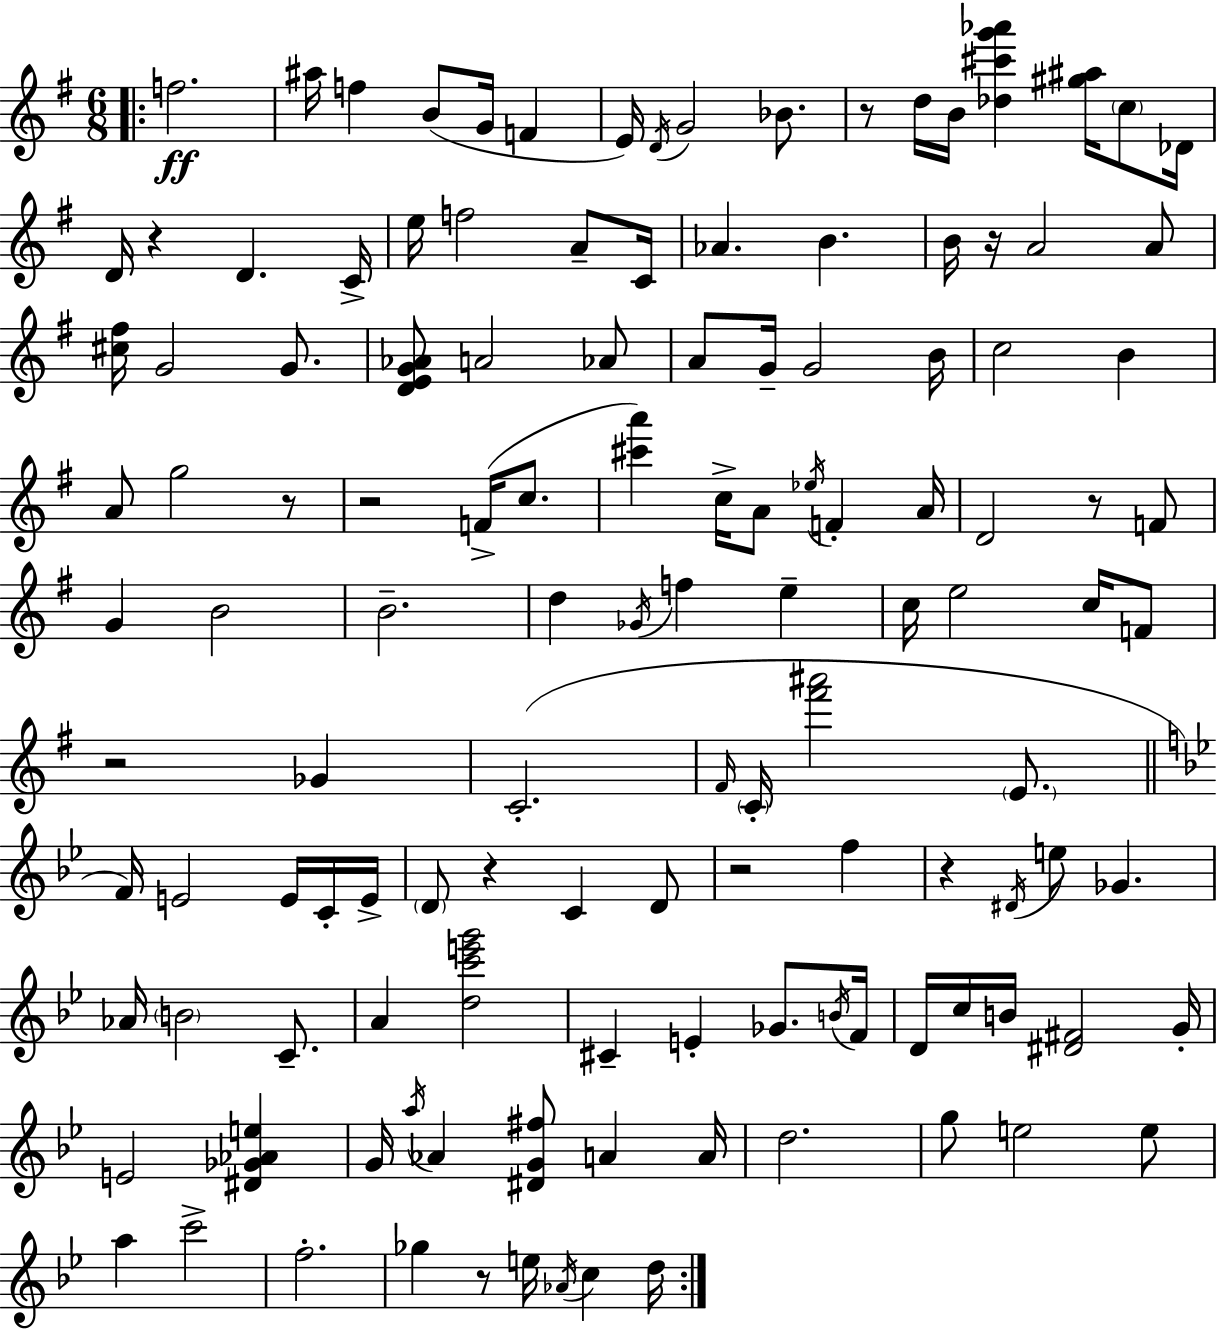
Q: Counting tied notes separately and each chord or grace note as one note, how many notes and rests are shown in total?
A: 127